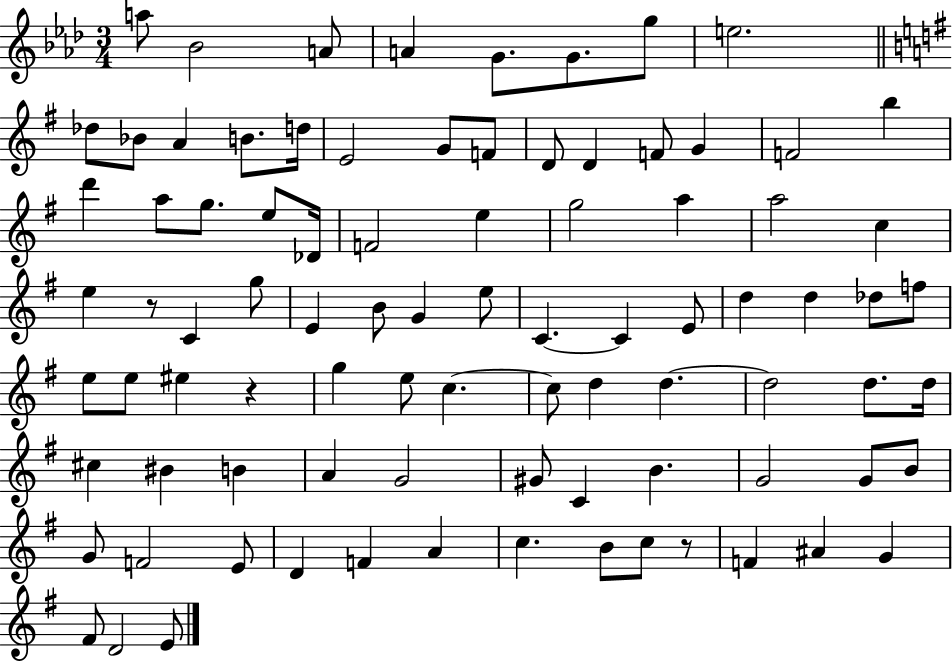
{
  \clef treble
  \numericTimeSignature
  \time 3/4
  \key aes \major
  a''8 bes'2 a'8 | a'4 g'8. g'8. g''8 | e''2. | \bar "||" \break \key g \major des''8 bes'8 a'4 b'8. d''16 | e'2 g'8 f'8 | d'8 d'4 f'8 g'4 | f'2 b''4 | \break d'''4 a''8 g''8. e''8 des'16 | f'2 e''4 | g''2 a''4 | a''2 c''4 | \break e''4 r8 c'4 g''8 | e'4 b'8 g'4 e''8 | c'4.~ c'4 e'8 | d''4 d''4 des''8 f''8 | \break e''8 e''8 eis''4 r4 | g''4 e''8 c''4.~ | c''8 d''4 d''4.~ | d''2 d''8. d''16 | \break cis''4 bis'4 b'4 | a'4 g'2 | gis'8 c'4 b'4. | g'2 g'8 b'8 | \break g'8 f'2 e'8 | d'4 f'4 a'4 | c''4. b'8 c''8 r8 | f'4 ais'4 g'4 | \break fis'8 d'2 e'8 | \bar "|."
}